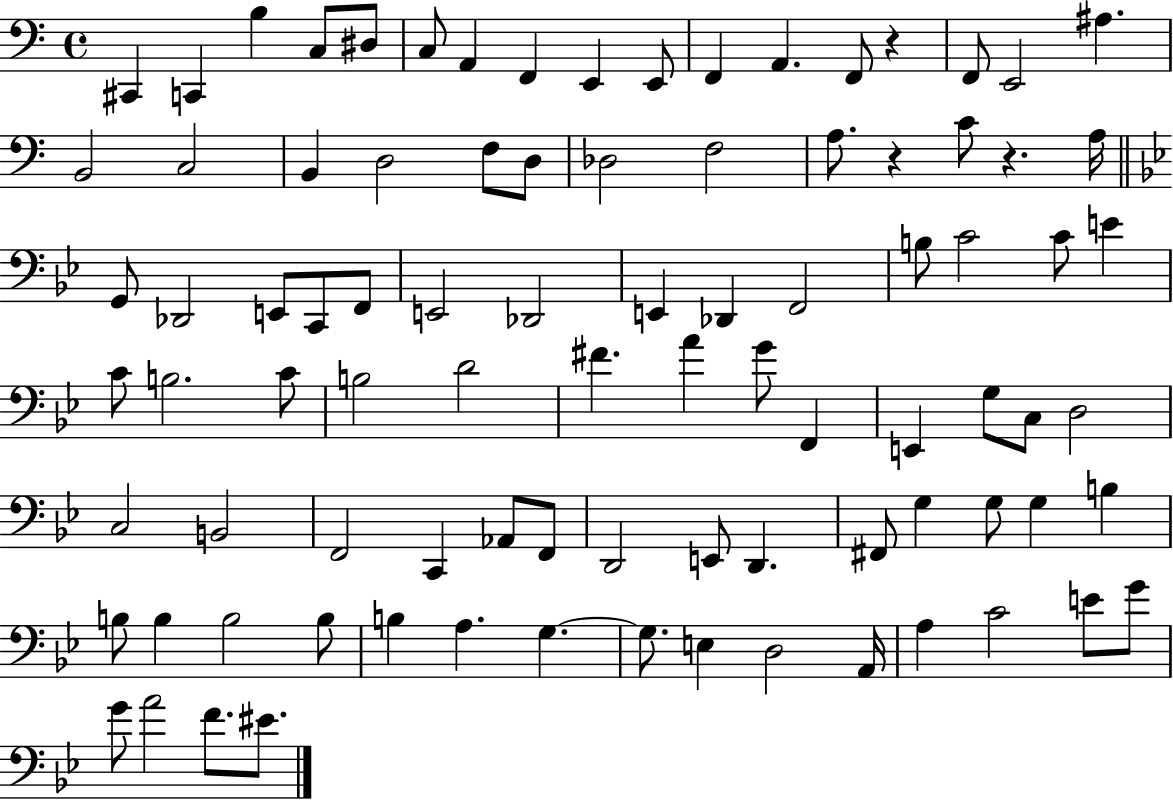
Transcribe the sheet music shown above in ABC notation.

X:1
T:
M:C
L:1/8
K:C clef=bass
^C,,2 =C,,2 B,2 =C, ^D, | C, A,,2 F,,2 E,,2 E,, | F,,2 A,,3 F,, z2 | F,, E,,4 ^A,3 |
B,,4 C,4 | B,,2 D,4 F, D, | _D,4 F,4 | A,3/2 z2 C z3 A,/2 ||
K:Gm clef=bass
G,, _D,,4 =E,, C,, F,, | =E,,4 _D,,4 | =E,,2 _D,,2 F,,4 | =B, C4 C =E2 |
C =B,6 C | =B,4 D4 | ^F3 A2 G =F,,2 | =E,,2 G, C, D,4 |
C,4 =B,,4 | F,,4 C,,2 _A,, F,, | D,,4 =E,, D,,3 | ^F,, G,2 G, G,2 =B,2 |
=B, =B,2 =B,4 =B, | =B,2 A,3 G,3- | G,3/2 =E,2 D,4 A,,/2 | A,2 C4 =E G |
G A4 F3/2 ^E3/2 |]